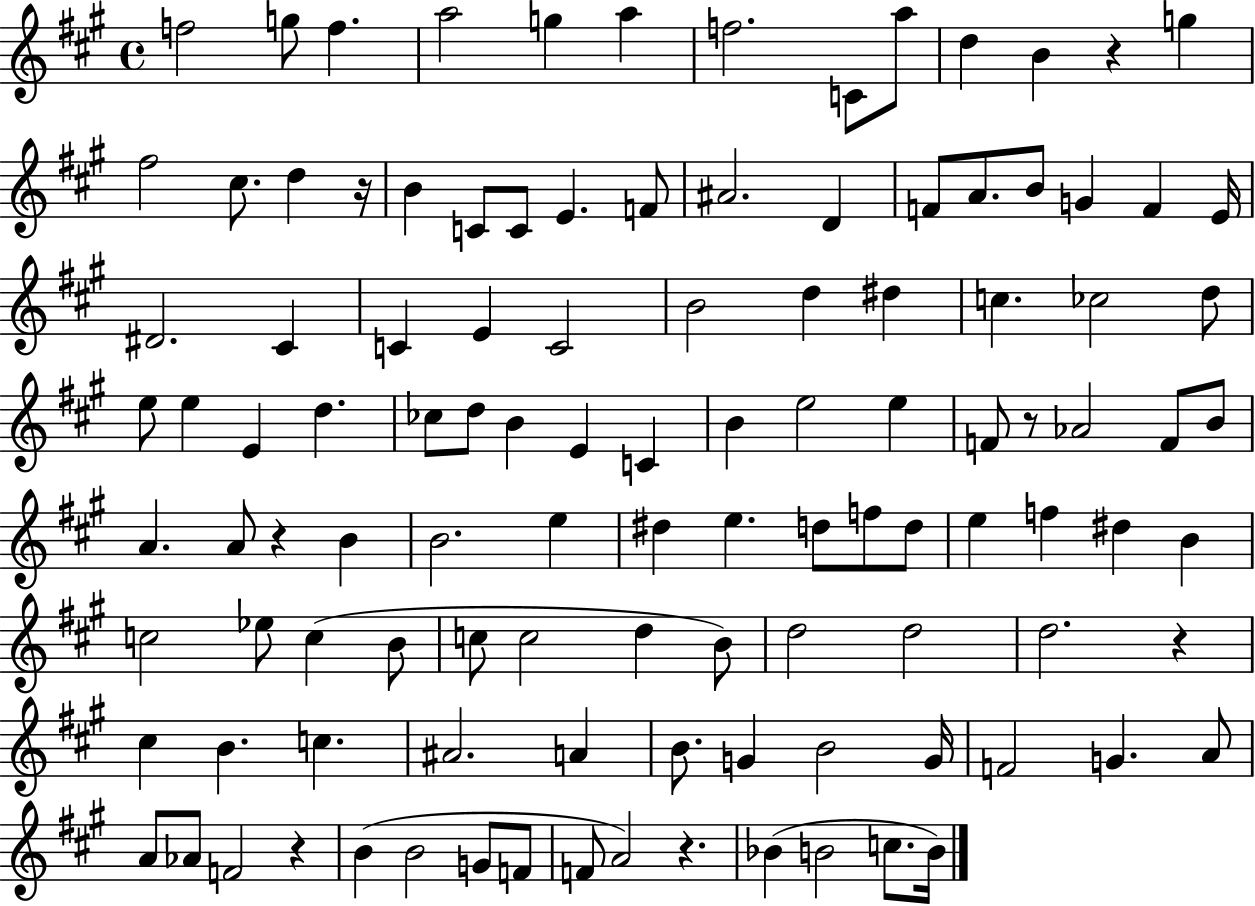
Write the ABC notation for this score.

X:1
T:
M:C
L:1/8
K:A
=f4 =g =f3 | a4 =g2 a2 | =f6 =C a | d2 B2 z2 =g2 |
f4 c3/2 d2 z/2 | B2 =C =C E3 =F | ^A6 D2 | =F A3/2 B =G2 =F2 E/2 |
^D6 C2 | =C2 E2 =C4 | B4 d2 ^d2 | =c3 _c4 d |
e e2 E2 d3 | _c d B2 E2 =C2 | B2 e4 e2 | =F z _A4 =F B |
A3 A z2 B2 | B6 e2 | ^d2 e3 =d =f =d | e2 =f2 ^d2 B2 |
=c4 _e (=c2 B | =c =c4 d2 B) | d4 d4 | d6 z2 |
c2 B3 =c3 | ^A6 =A2 | B3/2 =G2 B4 =G/2 | =F4 =G3 A |
A _A =F4 z2 | (B2 B4 =G =F | =F A4) z3 | (_B2 =B4 =c3/2 =B/2) |]